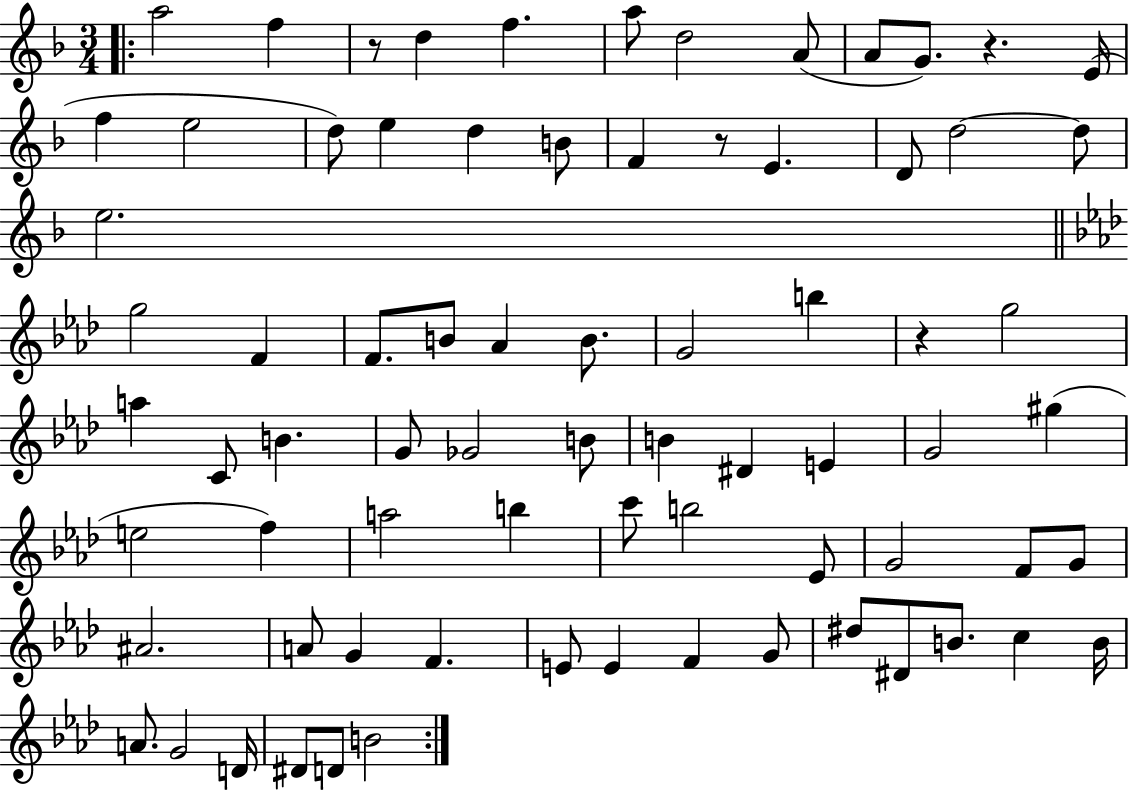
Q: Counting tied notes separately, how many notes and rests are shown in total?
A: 75